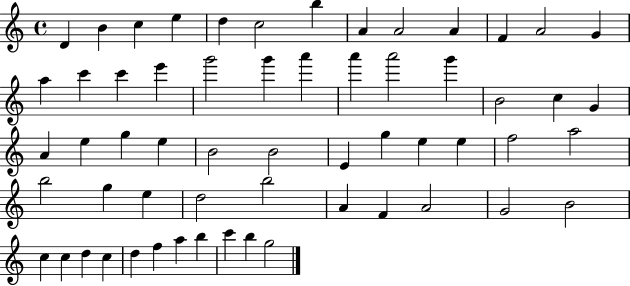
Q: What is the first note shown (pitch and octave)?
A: D4